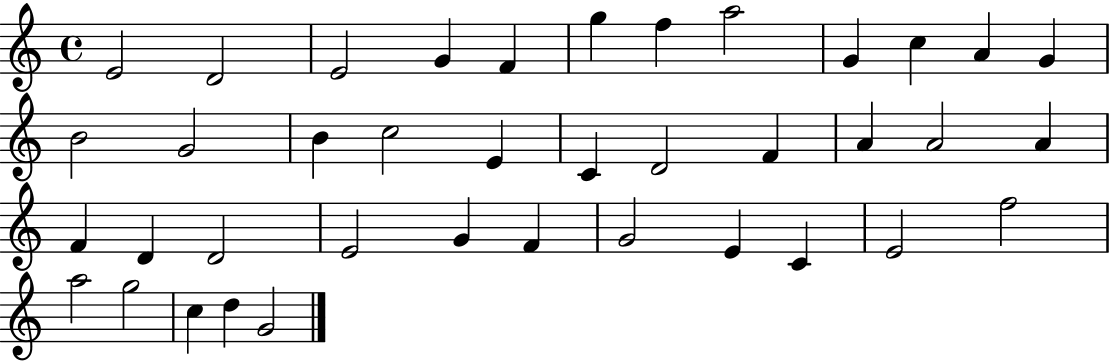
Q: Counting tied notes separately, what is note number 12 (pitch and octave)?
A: G4